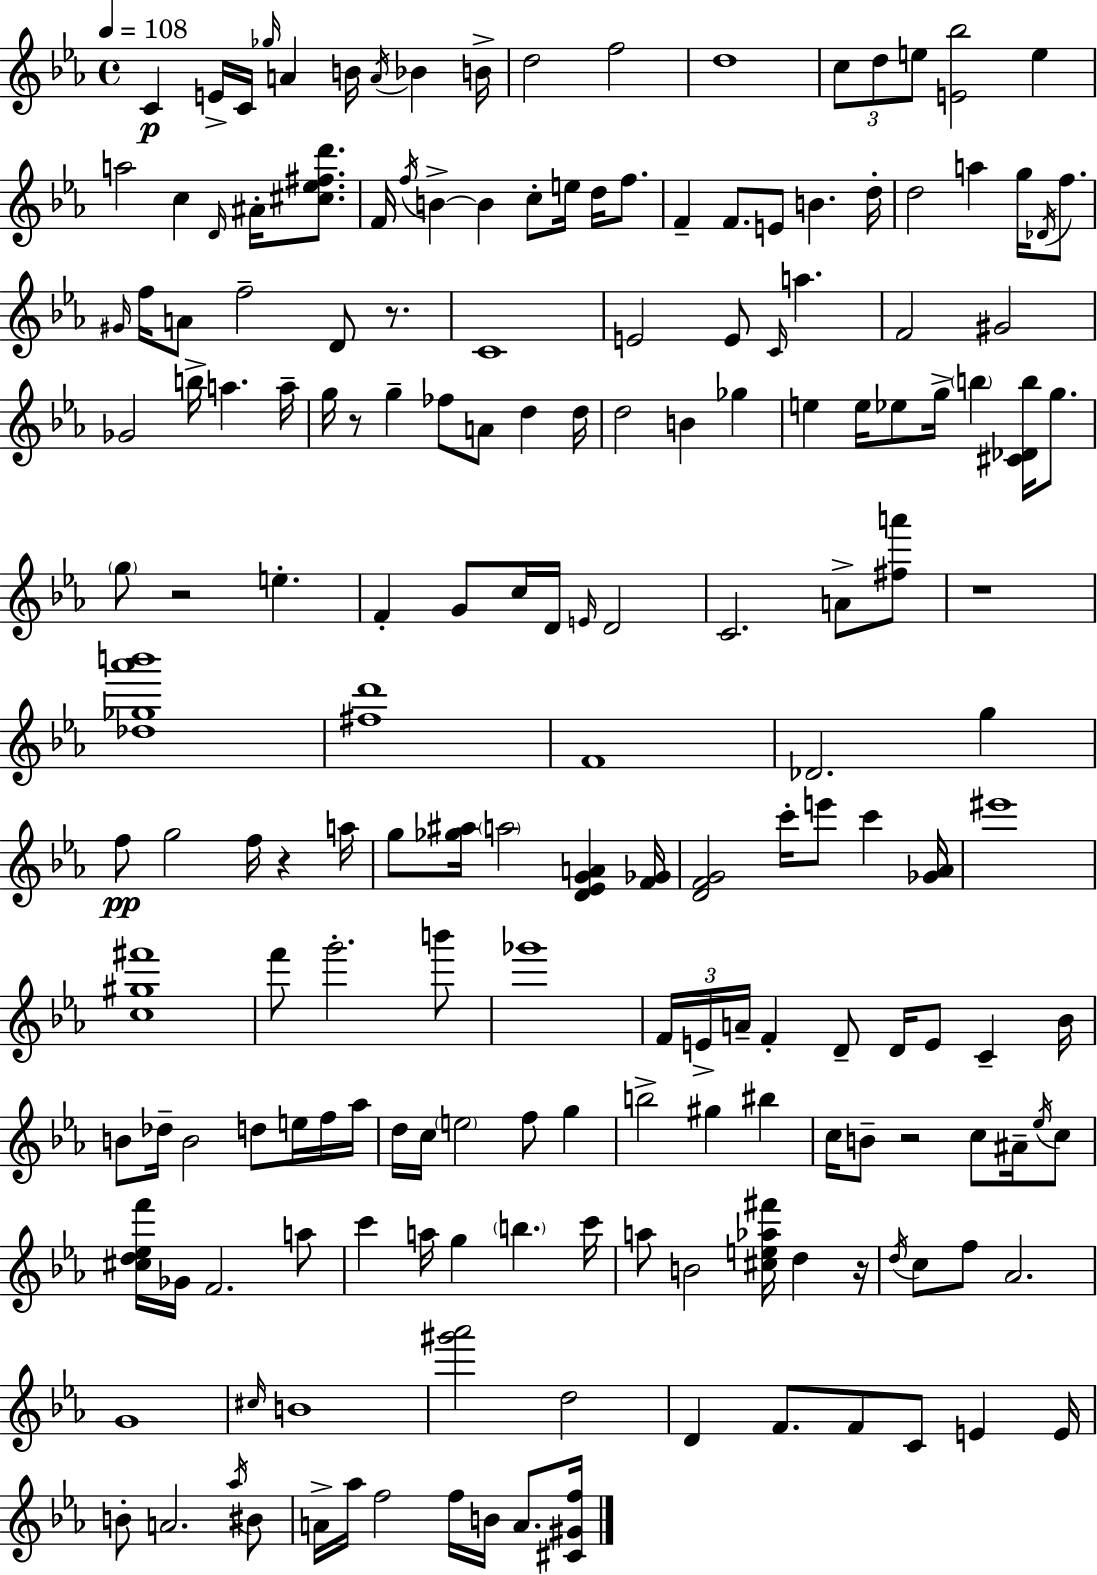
X:1
T:
M:C
L:1/8
Q:1/4=108
K:Eb
!p!C2 !accent!=E/2 C/2 {_g/2} =A2 =B/2 {/=A/2} _B2 !accent!=B/2 | d4 f4 | d8 | (3c d =e [=Eb]4 =e2 |
=a4 c2 {D/2} .^A/2 [^ce^fd']3/2 | F/2 {/f/2} !accent!=B2- =B2 .c =e/2 d/2 f3/2 | !tenuto!F2 F3/2 =E =B3 .d/2 | d4 =a2 g/2 {/_D/2} f3/2 |
{^G/2} f/2 =A !tenuto!f4 D z3/2 | C8 | =E4 =E {C/2} =a3 | F4 ^G4 |
_G4 !accent!=b/2 =a3 !tenuto!=a/2 | g/2 z !tenuto!g2 _f =A d2 d/2 | d4 =B2 _g2 | =e2 =e/2 _e !accent!g/2 =b2 [^C_D=b]/2 g3/2 |
g z4 .=e3 | .F2 G c/2 D/2 {=E/2} D4 | C6 !accent!=A [^f=a'] | z8 |
[_d_ga'=b']8 | [^fd']8 | F8 | _D6 g2 |
!pp!f g4 f/2 z2 =a/2 | g [_g^a]/2 =a4 [DE=G=A]2 [F_G]/2 | [DFG]4 .c'/2 =e' c'2 [_GA]/2 | ^e'8 |
[c^g^f']8 | f' .g'6 =b' | _g'8 | (3F/2 !accent!=E/2 !tenuto!=A/2 .F2 !tenuto!D D/2 =E !tenuto!C2 B/2 |
=B !tenuto!_d/2 =B4 =d =e/2 f/2 a/2 | d/2 c/2 =e4 f g2 | !accent!=b4 ^g2 ^b2 | c/2 !tenuto!=B z4 c !tenuto!^A/2 {/e/2} c |
[^cdef']/2 _G/2 F6 =a | c'2 =a/2 g2 =b3 c'/2 | =a =B4 [^c=e_a^f']/2 d2 z/2 | {/d/2} c f A6 |
G8 | {^c/2} =B8 | [^g'a']4 d4 | D2 F3/2 F C =E2 =E/2 |
.=B =A6 {/_a/2} ^B | !accent!=A/2 _a/2 f4 f/2 =B/2 =A3/2 [^C^Gf]/2 |]